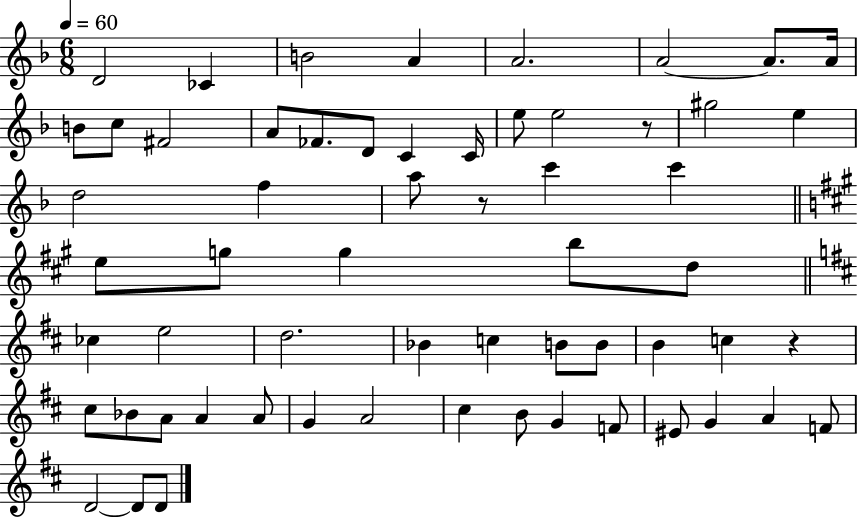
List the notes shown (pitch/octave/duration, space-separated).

D4/h Cb4/q B4/h A4/q A4/h. A4/h A4/e. A4/s B4/e C5/e F#4/h A4/e Fb4/e. D4/e C4/q C4/s E5/e E5/h R/e G#5/h E5/q D5/h F5/q A5/e R/e C6/q C6/q E5/e G5/e G5/q B5/e D5/e Cb5/q E5/h D5/h. Bb4/q C5/q B4/e B4/e B4/q C5/q R/q C#5/e Bb4/e A4/e A4/q A4/e G4/q A4/h C#5/q B4/e G4/q F4/e E#4/e G4/q A4/q F4/e D4/h D4/e D4/e